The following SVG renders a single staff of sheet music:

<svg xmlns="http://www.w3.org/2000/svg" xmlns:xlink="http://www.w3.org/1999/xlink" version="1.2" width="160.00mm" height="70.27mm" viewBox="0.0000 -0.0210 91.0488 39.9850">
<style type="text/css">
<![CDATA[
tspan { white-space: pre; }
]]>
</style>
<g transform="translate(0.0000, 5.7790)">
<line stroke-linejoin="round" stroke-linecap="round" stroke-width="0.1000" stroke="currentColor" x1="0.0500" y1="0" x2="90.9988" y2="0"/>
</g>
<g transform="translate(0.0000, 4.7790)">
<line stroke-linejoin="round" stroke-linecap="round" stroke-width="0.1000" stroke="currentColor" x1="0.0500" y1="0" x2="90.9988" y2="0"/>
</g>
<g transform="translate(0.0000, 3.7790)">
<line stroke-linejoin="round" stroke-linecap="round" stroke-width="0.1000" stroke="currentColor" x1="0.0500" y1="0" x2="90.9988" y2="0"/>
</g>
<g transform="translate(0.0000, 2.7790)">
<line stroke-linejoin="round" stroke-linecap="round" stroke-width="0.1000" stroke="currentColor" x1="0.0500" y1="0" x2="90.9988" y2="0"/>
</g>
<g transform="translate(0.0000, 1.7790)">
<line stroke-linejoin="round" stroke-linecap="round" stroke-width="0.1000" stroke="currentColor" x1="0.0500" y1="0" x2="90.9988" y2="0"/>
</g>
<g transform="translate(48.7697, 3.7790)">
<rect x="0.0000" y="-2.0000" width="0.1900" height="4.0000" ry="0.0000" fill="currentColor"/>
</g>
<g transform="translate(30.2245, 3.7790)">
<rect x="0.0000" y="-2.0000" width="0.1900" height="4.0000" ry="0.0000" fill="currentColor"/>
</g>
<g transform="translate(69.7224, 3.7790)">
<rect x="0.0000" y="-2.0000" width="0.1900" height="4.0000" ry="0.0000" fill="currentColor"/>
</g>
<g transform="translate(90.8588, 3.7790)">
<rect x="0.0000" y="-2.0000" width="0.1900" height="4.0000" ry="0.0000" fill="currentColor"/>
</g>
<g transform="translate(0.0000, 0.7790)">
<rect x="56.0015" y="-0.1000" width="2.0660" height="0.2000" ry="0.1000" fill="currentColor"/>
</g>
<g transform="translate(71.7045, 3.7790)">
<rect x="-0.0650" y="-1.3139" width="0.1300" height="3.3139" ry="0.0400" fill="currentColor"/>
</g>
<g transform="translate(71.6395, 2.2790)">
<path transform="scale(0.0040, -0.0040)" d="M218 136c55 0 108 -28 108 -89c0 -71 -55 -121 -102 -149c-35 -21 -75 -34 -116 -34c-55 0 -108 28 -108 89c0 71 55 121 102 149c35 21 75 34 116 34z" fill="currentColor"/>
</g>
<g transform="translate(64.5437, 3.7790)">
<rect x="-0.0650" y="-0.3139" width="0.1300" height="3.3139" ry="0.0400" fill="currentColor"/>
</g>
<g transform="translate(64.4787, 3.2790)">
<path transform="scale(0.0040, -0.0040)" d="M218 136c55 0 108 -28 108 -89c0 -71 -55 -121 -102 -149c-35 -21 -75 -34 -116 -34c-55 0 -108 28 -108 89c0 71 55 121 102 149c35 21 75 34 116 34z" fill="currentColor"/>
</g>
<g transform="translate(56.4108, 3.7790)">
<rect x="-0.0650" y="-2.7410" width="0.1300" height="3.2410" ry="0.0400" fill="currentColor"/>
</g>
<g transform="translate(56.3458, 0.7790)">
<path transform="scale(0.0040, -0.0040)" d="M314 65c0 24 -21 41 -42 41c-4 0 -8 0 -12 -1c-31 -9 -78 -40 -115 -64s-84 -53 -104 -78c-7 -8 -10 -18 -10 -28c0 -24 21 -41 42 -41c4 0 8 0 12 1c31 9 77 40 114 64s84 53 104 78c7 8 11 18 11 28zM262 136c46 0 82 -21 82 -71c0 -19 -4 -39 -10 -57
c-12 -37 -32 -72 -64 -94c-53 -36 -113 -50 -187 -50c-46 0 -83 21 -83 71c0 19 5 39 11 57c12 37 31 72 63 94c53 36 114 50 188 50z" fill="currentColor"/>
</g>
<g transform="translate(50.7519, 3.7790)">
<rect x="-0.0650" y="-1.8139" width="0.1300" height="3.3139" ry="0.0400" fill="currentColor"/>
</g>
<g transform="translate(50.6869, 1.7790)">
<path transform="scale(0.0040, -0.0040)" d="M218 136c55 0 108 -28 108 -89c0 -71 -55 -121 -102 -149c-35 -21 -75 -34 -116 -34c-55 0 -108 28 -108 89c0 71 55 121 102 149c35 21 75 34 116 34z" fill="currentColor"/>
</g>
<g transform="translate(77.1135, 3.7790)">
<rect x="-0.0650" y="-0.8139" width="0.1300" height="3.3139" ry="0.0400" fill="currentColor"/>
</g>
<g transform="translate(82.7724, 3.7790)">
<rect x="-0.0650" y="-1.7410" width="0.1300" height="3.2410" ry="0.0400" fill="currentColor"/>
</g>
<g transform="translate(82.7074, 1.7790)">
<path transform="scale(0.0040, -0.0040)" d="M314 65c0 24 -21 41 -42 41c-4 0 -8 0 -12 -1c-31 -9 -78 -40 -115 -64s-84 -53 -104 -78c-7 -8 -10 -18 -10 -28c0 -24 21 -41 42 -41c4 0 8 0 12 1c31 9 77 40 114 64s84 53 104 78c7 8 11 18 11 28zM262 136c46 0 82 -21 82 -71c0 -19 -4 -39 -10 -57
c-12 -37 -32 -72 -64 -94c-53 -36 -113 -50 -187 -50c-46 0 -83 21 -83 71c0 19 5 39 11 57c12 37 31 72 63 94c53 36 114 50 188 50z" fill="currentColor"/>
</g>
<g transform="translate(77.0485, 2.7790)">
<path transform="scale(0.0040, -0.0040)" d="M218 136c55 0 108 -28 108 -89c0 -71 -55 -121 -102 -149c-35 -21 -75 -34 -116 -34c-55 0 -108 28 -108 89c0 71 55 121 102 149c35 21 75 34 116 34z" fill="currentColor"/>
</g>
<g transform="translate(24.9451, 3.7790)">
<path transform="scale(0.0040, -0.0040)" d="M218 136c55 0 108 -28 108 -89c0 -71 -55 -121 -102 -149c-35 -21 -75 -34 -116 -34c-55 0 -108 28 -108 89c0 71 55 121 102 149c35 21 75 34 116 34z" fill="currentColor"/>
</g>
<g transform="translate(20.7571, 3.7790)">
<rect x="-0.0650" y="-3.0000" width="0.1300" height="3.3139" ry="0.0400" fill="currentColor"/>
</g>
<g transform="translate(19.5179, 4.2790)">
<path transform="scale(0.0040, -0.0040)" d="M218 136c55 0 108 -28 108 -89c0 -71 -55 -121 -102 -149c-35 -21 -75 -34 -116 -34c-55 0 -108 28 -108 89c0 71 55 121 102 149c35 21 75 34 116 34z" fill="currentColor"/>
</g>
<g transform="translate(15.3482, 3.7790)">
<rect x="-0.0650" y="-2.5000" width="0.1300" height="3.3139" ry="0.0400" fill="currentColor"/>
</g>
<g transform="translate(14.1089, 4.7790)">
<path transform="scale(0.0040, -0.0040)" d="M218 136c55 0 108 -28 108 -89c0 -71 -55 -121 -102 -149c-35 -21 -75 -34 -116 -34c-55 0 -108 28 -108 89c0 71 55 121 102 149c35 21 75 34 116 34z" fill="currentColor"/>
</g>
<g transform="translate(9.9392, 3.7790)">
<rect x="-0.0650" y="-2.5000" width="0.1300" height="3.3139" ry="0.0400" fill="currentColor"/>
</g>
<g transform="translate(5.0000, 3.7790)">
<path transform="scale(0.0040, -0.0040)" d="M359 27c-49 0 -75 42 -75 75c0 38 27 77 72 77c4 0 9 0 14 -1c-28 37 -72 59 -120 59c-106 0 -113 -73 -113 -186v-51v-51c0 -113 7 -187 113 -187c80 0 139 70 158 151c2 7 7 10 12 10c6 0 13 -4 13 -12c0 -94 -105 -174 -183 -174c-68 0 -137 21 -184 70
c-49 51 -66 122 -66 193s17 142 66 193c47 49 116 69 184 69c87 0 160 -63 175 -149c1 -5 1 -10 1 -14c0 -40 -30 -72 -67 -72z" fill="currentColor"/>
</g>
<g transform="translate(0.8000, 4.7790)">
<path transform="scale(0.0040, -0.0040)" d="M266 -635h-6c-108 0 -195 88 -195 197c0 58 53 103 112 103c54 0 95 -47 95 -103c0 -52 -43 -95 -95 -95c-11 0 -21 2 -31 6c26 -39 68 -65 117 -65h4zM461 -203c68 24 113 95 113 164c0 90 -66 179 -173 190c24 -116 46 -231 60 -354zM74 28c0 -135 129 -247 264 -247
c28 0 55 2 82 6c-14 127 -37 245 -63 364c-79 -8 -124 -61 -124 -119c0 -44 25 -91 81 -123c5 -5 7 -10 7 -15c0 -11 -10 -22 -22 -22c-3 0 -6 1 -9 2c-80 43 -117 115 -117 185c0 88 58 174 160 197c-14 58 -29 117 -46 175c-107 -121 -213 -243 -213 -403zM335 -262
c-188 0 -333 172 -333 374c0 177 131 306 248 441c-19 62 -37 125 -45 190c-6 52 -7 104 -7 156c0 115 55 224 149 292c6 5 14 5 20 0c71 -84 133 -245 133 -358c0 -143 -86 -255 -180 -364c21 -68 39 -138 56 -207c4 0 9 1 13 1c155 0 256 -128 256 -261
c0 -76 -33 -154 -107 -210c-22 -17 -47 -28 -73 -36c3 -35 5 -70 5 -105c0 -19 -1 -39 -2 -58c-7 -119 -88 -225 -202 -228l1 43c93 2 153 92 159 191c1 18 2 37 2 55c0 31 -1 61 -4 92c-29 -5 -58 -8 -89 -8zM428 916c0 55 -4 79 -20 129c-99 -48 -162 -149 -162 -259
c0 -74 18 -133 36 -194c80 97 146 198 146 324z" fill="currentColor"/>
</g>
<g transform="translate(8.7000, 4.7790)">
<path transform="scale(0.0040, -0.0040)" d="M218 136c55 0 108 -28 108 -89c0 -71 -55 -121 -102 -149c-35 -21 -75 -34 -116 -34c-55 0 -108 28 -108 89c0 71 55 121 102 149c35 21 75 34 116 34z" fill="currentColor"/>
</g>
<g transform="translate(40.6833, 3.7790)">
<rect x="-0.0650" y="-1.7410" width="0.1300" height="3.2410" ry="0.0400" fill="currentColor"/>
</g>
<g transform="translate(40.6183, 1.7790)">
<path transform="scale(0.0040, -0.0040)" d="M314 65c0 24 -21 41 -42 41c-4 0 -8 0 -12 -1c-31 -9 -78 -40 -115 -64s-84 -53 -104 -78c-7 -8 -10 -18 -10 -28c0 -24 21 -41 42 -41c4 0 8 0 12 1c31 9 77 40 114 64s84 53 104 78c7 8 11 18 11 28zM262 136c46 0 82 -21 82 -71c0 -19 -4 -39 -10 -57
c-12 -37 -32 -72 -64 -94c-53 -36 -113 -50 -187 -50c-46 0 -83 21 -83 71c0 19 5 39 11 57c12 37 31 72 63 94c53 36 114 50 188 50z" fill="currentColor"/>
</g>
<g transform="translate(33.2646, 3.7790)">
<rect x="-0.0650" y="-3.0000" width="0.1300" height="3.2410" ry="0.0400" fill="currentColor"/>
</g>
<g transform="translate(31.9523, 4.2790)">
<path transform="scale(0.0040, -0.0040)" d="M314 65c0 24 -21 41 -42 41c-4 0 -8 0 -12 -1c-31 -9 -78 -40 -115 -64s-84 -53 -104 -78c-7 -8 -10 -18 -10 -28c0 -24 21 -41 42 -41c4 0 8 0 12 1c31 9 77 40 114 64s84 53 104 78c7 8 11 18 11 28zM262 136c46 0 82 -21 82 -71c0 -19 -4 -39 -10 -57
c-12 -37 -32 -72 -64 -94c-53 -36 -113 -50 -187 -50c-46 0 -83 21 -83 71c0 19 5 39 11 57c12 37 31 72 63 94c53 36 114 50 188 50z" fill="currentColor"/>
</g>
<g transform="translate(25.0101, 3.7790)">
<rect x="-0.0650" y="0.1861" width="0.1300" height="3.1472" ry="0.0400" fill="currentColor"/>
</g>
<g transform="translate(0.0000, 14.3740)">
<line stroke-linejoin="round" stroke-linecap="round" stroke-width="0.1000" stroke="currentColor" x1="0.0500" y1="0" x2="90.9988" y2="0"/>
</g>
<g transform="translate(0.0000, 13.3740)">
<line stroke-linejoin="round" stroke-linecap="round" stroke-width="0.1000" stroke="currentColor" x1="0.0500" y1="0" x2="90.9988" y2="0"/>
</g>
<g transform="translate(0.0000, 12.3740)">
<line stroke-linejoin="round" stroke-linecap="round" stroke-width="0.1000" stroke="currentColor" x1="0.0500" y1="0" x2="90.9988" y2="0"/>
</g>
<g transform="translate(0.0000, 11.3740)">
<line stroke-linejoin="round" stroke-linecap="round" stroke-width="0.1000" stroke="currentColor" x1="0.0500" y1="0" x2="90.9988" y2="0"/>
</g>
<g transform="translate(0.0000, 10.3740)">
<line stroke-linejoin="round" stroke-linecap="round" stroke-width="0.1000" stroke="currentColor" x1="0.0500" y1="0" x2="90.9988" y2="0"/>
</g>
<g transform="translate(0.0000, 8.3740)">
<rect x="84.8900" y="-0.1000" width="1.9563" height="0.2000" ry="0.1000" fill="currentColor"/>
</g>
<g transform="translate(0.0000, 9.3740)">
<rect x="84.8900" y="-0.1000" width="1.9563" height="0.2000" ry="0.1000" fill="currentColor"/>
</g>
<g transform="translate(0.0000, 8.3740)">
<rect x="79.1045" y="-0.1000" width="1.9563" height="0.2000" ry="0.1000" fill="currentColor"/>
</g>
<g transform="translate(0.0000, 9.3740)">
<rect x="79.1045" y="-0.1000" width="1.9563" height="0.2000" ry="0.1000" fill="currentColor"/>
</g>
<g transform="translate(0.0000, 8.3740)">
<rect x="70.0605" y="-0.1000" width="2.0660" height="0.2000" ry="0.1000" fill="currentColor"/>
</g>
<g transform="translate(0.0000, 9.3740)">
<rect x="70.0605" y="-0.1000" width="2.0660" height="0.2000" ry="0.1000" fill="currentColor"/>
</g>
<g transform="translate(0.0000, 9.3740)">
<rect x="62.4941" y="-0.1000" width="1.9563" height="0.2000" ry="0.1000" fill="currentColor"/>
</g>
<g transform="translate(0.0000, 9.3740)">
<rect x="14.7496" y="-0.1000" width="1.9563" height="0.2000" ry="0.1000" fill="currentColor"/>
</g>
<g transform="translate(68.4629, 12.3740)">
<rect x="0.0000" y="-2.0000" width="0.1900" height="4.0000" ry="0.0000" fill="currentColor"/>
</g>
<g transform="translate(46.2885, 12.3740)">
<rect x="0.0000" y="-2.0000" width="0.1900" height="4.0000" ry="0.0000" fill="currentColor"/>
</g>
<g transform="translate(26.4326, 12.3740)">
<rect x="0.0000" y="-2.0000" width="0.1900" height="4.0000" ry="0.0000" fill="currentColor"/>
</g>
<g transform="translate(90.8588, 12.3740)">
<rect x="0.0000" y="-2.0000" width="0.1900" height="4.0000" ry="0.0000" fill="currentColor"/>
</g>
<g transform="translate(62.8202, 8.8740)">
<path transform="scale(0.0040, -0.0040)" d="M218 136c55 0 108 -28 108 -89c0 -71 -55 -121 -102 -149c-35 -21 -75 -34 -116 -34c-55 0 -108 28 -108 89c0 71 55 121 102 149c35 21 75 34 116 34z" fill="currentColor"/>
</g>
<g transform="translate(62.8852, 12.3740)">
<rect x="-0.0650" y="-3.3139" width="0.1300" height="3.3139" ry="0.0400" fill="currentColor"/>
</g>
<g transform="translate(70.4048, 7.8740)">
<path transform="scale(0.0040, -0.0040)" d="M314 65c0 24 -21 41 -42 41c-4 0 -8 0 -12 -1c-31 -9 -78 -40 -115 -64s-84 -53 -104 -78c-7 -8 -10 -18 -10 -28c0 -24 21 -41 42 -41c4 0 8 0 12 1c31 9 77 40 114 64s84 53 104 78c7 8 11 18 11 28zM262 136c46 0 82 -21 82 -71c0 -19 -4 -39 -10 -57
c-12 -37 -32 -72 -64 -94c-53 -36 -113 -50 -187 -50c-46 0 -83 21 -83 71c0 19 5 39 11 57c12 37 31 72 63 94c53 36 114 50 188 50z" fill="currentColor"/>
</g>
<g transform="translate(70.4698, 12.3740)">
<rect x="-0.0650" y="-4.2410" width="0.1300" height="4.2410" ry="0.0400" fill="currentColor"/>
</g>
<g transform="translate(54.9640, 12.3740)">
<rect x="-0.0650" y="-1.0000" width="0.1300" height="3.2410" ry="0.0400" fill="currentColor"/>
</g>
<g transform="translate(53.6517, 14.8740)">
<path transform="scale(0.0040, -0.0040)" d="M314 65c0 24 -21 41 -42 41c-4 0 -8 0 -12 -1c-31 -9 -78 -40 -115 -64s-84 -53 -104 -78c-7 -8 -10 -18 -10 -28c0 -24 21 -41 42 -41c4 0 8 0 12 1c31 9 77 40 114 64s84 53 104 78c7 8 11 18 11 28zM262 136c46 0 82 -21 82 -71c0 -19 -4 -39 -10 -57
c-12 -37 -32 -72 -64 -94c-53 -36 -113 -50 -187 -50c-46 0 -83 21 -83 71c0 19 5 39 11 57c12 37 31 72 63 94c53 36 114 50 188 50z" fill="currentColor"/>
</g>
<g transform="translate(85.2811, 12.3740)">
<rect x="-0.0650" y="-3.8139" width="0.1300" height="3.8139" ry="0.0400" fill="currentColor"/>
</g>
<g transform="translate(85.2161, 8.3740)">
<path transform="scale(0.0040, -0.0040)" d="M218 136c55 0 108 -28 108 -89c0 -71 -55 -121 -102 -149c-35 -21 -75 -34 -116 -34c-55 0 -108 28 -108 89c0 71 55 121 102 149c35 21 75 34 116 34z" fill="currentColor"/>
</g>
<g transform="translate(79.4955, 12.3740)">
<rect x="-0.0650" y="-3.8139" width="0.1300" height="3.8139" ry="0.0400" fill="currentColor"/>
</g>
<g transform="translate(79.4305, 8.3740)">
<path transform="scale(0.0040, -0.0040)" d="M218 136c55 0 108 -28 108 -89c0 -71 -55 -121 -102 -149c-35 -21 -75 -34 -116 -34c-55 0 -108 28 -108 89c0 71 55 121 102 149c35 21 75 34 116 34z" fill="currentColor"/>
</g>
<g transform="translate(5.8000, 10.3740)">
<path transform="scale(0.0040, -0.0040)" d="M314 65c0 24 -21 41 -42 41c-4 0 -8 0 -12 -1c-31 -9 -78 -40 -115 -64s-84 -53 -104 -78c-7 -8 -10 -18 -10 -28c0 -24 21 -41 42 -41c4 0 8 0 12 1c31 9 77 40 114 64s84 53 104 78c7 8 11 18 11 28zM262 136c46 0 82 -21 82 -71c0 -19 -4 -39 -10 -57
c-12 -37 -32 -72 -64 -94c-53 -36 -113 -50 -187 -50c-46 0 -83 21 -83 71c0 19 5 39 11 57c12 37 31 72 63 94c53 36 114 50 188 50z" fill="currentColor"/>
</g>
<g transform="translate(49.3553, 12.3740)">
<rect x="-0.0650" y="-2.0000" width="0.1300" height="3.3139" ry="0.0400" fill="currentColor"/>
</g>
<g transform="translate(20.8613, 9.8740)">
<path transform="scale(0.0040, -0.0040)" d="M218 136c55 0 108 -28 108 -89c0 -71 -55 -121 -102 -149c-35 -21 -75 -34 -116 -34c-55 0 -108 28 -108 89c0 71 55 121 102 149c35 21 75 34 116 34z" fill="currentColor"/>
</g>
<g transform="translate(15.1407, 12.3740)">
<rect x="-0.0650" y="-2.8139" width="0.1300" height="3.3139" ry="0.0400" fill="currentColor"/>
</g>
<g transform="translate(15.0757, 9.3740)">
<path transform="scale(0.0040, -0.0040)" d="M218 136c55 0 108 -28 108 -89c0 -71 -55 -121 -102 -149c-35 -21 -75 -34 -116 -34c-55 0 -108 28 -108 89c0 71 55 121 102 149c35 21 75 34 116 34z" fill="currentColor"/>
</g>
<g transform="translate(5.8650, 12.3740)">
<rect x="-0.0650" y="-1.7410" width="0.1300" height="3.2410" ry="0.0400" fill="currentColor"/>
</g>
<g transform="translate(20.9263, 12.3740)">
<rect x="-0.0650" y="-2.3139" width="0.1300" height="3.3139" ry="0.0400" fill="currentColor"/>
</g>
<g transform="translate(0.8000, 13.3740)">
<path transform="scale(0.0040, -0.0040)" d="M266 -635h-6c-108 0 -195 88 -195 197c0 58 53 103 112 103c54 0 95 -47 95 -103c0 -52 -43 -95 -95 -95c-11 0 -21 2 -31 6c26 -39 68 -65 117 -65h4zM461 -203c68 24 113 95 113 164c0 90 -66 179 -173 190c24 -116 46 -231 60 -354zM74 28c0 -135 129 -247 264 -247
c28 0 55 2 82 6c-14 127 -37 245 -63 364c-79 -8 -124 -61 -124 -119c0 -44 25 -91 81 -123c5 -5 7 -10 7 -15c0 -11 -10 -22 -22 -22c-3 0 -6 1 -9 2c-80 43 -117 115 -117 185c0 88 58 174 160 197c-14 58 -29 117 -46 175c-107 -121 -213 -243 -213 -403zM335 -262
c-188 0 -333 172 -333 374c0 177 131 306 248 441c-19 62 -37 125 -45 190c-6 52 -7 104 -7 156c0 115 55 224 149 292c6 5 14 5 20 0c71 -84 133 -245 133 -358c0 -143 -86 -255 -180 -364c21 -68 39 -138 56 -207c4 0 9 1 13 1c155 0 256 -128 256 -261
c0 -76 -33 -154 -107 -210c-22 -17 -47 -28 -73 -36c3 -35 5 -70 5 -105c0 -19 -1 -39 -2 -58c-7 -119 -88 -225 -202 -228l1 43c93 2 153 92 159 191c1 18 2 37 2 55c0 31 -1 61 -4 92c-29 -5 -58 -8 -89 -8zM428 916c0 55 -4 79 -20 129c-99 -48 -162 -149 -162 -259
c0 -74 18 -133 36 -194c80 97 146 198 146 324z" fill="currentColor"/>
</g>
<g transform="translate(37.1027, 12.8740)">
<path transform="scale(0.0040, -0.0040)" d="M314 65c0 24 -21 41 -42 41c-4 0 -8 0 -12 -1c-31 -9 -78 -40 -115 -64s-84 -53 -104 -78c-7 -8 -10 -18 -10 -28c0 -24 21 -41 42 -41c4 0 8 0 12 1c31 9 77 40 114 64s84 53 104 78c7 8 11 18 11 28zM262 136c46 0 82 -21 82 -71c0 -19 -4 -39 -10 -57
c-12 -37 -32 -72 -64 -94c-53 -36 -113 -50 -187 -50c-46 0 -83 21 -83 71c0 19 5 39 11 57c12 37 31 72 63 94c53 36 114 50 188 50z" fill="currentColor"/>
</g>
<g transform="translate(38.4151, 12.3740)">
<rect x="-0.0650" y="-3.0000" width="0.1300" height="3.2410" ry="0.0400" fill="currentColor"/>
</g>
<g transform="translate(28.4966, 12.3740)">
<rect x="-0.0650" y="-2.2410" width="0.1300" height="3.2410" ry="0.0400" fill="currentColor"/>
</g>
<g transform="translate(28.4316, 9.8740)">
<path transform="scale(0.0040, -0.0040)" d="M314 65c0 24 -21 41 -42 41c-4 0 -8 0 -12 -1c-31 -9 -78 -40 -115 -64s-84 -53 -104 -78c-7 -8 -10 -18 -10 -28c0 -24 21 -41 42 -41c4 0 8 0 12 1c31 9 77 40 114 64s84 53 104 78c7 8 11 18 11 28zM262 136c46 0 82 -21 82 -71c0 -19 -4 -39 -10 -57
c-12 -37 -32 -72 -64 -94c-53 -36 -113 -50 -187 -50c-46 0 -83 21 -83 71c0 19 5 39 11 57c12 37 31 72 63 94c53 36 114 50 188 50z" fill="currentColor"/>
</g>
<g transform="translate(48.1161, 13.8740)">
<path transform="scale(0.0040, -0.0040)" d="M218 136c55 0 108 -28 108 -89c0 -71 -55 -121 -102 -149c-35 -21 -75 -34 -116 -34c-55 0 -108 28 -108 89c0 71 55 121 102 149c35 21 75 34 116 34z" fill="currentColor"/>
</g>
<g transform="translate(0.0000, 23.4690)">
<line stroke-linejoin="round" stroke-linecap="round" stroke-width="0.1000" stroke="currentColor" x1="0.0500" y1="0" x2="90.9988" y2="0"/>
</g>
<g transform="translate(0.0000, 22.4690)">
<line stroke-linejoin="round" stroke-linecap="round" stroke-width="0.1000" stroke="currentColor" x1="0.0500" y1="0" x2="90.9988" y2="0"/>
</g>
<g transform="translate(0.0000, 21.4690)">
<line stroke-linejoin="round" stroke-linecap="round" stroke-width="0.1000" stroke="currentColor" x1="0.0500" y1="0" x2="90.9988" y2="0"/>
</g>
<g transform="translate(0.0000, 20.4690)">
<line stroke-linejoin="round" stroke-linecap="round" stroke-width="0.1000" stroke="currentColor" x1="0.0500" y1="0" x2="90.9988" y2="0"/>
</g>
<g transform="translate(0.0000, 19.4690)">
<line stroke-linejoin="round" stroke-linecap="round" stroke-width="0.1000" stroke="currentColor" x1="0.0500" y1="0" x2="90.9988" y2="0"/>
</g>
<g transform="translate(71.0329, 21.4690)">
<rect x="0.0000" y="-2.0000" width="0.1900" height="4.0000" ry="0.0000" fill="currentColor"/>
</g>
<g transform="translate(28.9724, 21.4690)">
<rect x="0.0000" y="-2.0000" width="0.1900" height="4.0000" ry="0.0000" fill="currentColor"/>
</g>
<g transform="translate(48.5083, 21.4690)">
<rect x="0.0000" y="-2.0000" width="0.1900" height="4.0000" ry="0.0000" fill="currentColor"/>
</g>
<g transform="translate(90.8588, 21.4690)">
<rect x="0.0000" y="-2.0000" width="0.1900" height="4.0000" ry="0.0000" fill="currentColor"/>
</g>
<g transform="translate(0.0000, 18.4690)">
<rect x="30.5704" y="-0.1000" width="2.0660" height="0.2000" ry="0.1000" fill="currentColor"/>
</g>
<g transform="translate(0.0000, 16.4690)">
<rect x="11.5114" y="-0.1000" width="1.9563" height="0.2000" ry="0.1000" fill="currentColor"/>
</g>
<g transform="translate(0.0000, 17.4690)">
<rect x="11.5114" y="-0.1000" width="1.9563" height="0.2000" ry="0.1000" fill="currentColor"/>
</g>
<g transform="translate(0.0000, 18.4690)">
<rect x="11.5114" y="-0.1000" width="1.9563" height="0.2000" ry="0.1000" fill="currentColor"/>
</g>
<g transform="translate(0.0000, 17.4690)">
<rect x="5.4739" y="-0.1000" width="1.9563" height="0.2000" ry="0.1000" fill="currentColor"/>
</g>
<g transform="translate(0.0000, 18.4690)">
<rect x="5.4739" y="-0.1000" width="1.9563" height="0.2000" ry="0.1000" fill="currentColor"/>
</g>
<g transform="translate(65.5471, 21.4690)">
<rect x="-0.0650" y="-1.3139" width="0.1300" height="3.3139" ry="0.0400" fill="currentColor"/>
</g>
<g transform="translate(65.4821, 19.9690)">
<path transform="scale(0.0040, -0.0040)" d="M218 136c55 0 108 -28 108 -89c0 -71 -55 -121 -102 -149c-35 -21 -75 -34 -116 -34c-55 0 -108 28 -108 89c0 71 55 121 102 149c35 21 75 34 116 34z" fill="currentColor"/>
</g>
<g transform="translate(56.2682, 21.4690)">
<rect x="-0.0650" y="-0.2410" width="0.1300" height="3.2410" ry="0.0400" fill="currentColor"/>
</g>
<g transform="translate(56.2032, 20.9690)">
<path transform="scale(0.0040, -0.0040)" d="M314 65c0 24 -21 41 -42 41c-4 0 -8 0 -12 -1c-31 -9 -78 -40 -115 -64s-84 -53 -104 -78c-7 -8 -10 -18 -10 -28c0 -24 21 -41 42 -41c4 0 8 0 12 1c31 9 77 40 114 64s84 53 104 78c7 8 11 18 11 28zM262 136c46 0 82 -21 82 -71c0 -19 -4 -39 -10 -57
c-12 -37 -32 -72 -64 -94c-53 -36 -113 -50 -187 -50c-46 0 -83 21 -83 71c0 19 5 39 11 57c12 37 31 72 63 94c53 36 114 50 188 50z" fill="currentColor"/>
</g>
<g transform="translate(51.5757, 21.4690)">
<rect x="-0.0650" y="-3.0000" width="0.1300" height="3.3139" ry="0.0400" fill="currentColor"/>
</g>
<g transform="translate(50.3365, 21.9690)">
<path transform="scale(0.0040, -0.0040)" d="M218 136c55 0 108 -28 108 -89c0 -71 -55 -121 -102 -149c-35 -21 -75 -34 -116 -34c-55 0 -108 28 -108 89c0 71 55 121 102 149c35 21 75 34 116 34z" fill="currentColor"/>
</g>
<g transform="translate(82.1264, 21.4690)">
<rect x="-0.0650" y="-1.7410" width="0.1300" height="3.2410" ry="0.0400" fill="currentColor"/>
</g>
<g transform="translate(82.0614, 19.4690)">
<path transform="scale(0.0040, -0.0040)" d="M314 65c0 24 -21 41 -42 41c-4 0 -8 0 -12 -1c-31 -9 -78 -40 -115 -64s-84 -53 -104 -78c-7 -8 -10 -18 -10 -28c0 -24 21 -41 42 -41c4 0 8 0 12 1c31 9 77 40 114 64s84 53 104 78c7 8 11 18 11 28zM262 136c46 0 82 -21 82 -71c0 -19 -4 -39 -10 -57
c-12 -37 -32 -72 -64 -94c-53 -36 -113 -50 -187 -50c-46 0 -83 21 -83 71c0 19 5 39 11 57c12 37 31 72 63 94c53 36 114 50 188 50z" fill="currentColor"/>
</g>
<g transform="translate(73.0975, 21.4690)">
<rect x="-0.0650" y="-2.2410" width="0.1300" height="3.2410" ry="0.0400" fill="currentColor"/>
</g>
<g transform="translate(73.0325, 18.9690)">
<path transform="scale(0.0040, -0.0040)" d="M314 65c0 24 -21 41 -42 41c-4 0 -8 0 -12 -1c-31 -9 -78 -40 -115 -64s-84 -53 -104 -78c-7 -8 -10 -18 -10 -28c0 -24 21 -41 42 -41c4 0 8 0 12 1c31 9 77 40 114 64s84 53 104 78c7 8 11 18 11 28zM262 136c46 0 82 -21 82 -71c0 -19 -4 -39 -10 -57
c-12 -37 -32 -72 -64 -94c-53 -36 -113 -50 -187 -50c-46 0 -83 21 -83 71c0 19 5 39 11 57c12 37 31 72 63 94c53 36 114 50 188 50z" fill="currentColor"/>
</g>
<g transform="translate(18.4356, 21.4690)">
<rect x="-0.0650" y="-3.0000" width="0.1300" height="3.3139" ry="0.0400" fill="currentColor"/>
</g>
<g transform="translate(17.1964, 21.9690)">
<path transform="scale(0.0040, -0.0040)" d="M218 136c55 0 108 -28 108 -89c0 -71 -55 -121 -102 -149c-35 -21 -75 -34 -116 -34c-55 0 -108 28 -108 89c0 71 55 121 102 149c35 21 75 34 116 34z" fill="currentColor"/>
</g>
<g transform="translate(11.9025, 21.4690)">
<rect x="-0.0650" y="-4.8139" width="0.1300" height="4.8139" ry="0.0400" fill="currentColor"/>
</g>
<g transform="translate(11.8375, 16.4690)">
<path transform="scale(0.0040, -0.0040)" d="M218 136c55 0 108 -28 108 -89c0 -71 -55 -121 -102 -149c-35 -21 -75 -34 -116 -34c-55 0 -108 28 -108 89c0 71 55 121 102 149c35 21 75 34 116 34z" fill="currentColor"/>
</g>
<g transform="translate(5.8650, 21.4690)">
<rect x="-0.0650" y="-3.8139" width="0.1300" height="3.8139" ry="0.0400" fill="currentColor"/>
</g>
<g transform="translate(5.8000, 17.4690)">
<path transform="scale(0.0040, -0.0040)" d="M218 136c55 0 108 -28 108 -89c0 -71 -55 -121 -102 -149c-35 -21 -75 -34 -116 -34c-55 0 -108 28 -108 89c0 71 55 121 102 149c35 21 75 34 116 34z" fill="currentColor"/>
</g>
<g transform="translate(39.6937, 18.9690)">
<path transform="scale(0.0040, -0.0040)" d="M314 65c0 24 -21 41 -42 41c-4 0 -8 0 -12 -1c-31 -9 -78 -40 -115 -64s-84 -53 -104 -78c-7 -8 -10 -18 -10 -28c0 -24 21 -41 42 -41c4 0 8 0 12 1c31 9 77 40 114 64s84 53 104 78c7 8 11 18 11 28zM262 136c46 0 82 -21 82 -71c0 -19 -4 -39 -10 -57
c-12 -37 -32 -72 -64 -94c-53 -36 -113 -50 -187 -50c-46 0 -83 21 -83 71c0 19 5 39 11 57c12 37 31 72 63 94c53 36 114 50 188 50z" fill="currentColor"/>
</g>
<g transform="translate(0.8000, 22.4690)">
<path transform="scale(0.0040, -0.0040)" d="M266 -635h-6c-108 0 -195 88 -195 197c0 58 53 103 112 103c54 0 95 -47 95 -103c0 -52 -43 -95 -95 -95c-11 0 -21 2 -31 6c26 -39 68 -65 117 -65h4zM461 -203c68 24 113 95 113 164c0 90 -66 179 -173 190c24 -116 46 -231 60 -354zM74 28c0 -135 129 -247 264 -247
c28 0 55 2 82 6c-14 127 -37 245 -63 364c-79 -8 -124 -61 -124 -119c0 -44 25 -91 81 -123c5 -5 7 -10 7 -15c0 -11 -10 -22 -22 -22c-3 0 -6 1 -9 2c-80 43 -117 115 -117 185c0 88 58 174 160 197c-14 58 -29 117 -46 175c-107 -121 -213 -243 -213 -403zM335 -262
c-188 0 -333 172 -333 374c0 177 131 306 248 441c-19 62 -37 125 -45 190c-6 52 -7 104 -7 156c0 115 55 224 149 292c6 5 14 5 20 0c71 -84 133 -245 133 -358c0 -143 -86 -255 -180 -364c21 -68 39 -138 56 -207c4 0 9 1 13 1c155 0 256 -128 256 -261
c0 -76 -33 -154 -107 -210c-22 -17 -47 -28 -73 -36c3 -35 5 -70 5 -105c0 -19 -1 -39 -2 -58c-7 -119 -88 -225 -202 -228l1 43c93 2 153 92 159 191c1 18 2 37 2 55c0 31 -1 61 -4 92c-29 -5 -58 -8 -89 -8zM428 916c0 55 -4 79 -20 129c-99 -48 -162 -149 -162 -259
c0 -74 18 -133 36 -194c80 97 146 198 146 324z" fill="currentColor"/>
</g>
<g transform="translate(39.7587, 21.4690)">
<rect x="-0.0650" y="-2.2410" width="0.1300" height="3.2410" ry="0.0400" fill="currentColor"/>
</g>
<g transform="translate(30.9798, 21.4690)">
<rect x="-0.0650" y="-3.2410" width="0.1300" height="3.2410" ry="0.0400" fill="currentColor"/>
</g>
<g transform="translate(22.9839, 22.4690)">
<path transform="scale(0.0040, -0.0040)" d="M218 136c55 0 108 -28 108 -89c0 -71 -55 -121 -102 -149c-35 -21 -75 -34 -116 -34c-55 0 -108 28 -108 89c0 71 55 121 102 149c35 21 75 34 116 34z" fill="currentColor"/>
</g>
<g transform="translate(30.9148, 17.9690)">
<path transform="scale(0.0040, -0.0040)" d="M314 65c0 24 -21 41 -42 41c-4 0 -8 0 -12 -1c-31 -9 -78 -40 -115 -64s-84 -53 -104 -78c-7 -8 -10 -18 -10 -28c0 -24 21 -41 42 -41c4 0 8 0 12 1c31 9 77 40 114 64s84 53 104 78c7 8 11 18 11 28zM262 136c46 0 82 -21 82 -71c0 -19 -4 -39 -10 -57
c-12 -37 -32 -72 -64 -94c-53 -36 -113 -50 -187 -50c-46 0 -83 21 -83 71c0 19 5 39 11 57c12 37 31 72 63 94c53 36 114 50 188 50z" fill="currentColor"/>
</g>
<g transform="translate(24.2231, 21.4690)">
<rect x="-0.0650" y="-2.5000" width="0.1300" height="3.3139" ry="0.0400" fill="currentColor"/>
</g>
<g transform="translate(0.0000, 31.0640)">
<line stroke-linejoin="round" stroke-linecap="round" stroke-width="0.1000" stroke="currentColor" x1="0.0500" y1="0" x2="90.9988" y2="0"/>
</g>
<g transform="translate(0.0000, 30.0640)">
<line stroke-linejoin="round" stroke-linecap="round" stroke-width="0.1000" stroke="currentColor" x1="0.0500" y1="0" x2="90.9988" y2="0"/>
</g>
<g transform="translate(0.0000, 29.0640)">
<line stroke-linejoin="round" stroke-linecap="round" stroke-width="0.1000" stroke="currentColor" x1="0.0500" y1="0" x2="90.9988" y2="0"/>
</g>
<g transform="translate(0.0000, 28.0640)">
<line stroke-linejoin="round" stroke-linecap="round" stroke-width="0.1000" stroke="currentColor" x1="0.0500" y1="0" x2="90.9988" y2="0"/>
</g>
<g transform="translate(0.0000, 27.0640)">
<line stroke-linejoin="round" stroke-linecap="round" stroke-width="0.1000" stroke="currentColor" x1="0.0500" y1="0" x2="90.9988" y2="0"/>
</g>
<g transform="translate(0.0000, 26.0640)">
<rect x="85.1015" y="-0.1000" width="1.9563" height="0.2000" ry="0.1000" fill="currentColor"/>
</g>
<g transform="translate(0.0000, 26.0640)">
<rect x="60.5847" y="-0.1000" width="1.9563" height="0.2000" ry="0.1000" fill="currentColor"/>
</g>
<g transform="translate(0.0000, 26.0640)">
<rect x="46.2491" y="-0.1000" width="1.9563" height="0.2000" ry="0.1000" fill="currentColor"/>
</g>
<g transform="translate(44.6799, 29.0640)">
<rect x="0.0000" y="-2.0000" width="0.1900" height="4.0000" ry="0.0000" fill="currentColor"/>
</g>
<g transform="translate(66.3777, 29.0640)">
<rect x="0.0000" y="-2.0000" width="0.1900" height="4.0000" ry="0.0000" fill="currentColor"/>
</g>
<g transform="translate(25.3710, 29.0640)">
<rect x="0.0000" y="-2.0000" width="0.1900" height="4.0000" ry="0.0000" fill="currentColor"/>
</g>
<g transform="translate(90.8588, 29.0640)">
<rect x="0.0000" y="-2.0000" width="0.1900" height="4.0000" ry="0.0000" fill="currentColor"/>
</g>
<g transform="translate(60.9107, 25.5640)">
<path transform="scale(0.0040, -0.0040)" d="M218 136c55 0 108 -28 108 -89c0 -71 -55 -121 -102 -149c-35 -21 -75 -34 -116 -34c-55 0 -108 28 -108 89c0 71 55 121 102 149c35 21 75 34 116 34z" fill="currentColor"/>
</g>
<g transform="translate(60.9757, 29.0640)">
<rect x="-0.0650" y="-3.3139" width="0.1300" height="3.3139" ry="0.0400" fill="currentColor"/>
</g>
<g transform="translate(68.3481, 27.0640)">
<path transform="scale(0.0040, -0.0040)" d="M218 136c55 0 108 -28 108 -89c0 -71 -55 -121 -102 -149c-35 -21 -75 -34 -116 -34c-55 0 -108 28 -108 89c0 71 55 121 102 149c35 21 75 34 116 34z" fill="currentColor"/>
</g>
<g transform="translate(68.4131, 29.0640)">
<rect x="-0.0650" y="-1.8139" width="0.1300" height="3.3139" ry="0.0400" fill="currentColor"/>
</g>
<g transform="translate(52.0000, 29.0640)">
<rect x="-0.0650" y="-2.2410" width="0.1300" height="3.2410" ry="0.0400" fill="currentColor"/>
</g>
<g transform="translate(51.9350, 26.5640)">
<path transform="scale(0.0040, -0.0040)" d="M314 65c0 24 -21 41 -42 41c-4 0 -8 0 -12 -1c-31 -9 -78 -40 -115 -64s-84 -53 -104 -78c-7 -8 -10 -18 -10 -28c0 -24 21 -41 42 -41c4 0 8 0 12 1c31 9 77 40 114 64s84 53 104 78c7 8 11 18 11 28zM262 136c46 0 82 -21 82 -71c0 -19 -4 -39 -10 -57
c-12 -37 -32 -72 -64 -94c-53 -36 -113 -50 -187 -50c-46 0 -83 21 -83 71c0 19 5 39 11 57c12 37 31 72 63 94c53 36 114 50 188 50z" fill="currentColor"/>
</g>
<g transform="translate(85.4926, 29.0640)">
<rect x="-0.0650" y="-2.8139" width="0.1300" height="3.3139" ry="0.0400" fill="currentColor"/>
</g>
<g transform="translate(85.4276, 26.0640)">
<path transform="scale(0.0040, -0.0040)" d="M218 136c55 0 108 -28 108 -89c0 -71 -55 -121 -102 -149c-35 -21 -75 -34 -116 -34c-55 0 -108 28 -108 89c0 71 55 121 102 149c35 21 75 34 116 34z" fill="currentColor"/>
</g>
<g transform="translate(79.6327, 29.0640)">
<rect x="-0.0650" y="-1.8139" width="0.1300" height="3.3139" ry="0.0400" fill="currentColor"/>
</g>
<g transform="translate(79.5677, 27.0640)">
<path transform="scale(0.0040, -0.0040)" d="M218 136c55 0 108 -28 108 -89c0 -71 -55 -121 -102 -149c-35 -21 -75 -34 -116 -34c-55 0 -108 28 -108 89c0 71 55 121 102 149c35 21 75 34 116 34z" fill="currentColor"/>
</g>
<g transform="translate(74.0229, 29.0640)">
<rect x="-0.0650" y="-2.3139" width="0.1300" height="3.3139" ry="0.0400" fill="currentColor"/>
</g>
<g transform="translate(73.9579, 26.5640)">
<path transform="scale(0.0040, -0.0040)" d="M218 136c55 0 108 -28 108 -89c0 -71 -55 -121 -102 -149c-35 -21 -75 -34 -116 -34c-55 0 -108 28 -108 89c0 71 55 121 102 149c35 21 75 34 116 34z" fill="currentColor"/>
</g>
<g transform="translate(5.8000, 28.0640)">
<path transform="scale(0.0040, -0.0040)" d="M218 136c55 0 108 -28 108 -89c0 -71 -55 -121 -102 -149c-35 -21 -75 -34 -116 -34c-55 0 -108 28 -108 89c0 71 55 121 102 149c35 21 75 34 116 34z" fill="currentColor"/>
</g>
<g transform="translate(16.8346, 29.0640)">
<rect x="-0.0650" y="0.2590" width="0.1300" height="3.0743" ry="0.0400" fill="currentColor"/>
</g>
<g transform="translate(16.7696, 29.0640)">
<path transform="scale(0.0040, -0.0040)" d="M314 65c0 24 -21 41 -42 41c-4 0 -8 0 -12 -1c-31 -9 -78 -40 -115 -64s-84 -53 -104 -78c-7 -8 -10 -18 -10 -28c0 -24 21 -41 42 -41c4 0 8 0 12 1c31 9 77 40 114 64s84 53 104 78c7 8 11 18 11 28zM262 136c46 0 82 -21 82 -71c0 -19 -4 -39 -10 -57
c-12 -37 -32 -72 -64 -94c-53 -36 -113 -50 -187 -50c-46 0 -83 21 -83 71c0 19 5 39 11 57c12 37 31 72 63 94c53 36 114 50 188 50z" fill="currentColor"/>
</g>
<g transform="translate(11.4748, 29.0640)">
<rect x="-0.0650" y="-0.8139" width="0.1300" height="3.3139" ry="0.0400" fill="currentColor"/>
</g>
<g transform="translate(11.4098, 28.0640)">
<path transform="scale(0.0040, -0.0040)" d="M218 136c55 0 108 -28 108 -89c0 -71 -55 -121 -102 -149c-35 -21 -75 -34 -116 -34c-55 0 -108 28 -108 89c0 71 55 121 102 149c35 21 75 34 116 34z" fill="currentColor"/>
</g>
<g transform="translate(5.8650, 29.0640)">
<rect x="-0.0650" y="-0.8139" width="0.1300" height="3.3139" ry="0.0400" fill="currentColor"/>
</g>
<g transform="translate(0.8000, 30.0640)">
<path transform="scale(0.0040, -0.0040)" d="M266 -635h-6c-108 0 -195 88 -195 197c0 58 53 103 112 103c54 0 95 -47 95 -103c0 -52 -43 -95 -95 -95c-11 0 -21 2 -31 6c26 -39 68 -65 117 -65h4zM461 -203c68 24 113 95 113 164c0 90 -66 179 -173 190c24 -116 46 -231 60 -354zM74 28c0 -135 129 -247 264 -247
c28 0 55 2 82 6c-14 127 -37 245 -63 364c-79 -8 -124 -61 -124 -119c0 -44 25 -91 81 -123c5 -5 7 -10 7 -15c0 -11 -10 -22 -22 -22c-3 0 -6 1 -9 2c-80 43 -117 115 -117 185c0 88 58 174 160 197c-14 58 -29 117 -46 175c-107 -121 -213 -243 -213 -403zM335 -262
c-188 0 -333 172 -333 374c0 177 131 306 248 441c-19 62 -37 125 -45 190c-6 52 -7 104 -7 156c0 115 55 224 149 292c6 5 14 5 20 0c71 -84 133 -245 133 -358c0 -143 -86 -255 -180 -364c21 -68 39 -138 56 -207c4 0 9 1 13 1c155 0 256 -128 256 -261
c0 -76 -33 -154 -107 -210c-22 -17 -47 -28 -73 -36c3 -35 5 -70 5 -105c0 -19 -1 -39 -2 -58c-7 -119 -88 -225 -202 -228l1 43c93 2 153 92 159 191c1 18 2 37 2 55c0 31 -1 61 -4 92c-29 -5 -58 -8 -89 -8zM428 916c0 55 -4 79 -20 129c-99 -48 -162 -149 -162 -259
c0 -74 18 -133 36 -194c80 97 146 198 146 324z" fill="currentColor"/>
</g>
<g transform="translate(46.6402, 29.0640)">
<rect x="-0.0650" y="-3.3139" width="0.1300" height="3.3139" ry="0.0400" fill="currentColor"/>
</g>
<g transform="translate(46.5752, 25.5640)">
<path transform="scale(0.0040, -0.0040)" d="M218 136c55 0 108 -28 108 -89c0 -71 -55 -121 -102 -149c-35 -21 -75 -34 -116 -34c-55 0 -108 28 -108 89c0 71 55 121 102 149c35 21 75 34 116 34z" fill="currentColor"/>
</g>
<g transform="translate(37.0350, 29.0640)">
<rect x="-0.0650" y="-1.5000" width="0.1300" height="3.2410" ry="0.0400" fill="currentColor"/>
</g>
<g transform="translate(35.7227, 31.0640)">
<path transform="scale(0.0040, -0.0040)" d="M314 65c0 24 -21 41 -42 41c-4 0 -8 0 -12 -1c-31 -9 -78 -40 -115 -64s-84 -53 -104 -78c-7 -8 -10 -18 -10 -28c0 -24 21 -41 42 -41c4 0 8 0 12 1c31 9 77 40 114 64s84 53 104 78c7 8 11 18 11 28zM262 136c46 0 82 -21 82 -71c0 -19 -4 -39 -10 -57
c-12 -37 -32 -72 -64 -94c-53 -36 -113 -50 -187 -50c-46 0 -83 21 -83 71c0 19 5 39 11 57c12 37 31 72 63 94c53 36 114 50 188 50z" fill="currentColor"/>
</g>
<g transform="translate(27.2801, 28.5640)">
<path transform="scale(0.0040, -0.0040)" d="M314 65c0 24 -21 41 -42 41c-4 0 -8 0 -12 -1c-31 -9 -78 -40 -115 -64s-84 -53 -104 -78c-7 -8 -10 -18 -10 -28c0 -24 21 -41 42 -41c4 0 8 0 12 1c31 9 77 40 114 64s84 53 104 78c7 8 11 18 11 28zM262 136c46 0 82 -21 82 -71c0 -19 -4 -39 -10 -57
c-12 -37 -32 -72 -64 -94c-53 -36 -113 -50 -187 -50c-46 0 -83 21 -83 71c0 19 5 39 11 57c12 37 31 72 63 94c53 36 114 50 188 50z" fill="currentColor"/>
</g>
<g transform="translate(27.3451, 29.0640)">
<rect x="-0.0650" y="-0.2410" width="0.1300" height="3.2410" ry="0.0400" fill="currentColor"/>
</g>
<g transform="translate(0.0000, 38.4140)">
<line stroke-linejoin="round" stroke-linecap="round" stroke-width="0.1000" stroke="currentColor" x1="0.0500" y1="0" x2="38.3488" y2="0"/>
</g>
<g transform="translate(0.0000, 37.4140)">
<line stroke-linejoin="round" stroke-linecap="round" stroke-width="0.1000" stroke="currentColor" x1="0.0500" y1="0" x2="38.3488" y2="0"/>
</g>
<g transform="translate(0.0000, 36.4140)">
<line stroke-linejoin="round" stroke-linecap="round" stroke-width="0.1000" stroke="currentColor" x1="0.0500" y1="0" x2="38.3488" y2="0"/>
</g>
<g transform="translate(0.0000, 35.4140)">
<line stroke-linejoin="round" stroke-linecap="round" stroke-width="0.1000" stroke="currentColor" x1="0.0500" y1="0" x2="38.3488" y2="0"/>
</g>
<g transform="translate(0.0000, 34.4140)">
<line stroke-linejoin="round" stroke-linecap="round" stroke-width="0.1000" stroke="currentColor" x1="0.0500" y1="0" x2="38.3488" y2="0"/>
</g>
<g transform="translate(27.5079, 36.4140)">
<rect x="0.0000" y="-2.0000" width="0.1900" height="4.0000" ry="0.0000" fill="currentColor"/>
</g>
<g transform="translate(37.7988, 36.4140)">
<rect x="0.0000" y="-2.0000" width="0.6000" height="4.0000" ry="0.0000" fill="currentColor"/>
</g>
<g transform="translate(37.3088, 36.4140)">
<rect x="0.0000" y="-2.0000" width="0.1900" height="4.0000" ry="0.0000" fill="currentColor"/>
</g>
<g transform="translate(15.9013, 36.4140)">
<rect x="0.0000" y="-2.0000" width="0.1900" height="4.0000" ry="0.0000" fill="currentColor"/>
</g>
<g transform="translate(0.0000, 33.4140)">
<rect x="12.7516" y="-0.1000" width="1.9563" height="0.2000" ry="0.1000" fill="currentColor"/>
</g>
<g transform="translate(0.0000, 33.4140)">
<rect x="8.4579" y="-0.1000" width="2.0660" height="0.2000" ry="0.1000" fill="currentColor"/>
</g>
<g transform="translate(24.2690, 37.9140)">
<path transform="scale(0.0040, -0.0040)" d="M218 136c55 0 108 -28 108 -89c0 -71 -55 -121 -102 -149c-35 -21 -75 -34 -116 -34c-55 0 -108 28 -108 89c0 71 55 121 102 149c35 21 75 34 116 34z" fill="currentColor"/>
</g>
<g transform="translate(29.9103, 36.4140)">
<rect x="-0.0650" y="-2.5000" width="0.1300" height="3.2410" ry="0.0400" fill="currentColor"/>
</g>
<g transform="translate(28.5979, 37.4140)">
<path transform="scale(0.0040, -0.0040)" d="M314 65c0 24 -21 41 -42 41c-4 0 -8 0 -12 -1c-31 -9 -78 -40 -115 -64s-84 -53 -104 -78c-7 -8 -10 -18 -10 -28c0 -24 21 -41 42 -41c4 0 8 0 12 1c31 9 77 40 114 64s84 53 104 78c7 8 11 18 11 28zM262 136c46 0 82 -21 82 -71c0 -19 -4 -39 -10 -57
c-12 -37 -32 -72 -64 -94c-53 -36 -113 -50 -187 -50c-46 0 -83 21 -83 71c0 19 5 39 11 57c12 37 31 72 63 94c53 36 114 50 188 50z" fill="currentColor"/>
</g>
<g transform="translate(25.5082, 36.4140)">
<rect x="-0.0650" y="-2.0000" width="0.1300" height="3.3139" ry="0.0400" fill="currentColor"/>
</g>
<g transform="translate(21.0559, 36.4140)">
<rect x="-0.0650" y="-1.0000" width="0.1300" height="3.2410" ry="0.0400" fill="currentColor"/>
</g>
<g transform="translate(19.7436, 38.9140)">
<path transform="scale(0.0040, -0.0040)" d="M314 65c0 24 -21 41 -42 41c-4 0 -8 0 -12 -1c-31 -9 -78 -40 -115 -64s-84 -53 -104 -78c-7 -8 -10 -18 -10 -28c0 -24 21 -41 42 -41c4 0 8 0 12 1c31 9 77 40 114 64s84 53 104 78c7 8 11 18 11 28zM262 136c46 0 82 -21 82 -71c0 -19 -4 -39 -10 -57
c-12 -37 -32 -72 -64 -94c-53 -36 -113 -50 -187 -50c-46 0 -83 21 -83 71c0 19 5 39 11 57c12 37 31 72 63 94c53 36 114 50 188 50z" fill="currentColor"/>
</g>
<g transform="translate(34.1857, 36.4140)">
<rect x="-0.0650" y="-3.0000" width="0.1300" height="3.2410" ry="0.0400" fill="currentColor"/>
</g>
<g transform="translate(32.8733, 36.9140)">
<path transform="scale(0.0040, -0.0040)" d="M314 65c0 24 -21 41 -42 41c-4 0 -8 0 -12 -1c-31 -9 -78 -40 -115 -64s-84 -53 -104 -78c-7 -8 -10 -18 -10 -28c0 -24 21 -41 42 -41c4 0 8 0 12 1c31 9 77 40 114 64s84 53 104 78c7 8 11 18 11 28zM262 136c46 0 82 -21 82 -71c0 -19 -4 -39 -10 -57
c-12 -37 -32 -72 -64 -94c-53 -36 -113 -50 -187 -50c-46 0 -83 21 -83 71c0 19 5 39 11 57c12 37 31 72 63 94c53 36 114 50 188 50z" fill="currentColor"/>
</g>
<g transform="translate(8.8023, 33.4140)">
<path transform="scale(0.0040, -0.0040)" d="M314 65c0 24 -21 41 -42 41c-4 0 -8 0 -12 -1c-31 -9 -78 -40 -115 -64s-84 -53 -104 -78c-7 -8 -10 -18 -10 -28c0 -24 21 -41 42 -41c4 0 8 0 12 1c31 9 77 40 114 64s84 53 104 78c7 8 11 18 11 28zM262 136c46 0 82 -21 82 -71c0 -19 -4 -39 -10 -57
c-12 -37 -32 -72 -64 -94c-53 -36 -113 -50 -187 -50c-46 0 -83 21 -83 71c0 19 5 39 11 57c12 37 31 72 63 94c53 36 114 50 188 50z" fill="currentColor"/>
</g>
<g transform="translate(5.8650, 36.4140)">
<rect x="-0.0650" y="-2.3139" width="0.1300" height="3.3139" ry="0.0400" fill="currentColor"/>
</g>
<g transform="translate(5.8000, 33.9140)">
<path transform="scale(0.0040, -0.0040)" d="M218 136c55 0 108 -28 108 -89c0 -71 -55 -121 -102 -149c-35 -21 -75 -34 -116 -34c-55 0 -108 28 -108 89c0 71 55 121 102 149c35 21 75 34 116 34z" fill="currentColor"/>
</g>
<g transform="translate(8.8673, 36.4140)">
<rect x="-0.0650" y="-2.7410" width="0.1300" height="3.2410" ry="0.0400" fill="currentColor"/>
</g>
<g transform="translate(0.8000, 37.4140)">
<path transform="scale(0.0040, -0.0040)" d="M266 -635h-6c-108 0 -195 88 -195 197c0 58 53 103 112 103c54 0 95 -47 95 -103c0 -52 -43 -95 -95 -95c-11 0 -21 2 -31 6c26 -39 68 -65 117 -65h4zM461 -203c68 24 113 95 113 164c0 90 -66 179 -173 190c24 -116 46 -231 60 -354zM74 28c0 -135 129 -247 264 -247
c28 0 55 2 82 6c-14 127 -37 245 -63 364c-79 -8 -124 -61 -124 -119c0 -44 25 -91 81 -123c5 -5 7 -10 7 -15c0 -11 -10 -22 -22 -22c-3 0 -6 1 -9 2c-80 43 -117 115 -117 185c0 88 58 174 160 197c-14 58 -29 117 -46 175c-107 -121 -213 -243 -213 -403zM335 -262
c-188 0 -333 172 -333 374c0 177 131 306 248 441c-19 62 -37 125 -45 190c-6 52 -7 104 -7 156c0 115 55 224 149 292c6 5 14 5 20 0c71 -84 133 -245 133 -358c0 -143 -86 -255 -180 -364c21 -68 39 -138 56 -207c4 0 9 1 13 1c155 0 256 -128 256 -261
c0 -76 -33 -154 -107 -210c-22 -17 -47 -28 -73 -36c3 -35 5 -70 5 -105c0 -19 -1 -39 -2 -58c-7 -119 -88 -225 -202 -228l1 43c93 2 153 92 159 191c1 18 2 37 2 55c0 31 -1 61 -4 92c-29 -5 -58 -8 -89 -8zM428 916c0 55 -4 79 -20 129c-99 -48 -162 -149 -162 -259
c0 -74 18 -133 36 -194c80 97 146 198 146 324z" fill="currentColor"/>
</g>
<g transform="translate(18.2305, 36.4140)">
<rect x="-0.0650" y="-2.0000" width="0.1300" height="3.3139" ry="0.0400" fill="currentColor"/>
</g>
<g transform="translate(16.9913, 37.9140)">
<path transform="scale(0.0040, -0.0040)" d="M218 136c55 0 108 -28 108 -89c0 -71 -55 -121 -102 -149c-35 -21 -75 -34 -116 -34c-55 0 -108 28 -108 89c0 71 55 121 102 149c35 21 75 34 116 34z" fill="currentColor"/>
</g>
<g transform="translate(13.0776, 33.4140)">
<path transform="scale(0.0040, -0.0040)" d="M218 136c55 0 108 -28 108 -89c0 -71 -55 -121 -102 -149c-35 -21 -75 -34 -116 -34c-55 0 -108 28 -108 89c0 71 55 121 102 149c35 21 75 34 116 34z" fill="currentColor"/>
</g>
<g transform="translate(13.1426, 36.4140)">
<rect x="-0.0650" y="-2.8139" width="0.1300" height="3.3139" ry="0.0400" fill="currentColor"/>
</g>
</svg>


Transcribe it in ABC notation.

X:1
T:
M:C
L:1/8
K:C
G2 G2 A2 B2 | A4 f4 | f2 a4 c2 | e2 d2 f4 |
f4 a2 g2 | g4 A4 | F2 D4 b2 | d'4 c'2 c'2 |
c'2 e'2 A2 G2 | b4 g4 | A2 c4 e2 | g4 f4 |
d2 d2 B4 | c4 E4 | b2 g4 b2 | f2 g2 f2 a2 |
g2 a4 a2 | F2 D4 F2 | G4 A4 |]